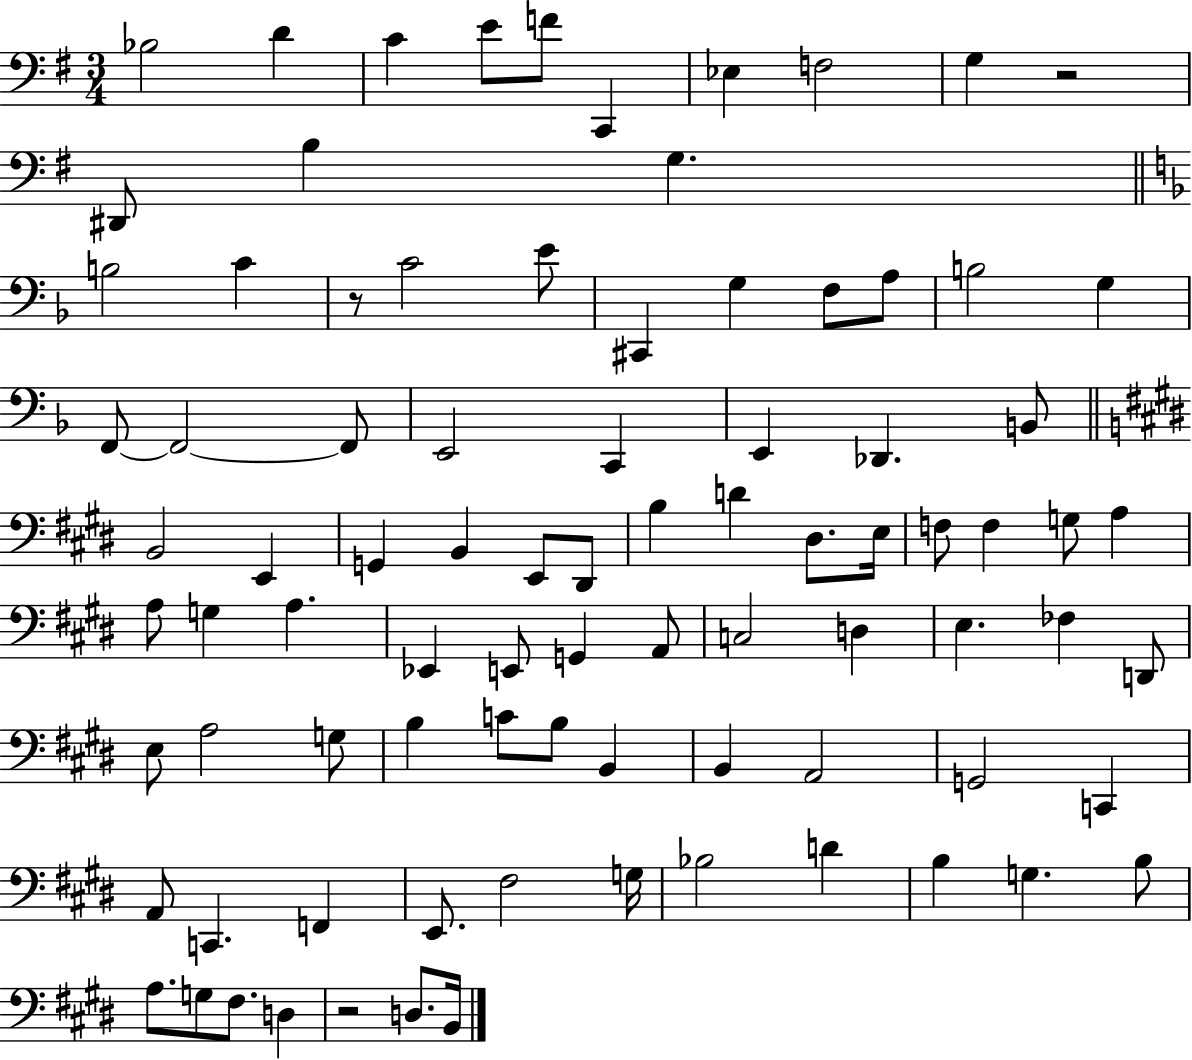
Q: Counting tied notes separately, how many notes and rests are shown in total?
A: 87